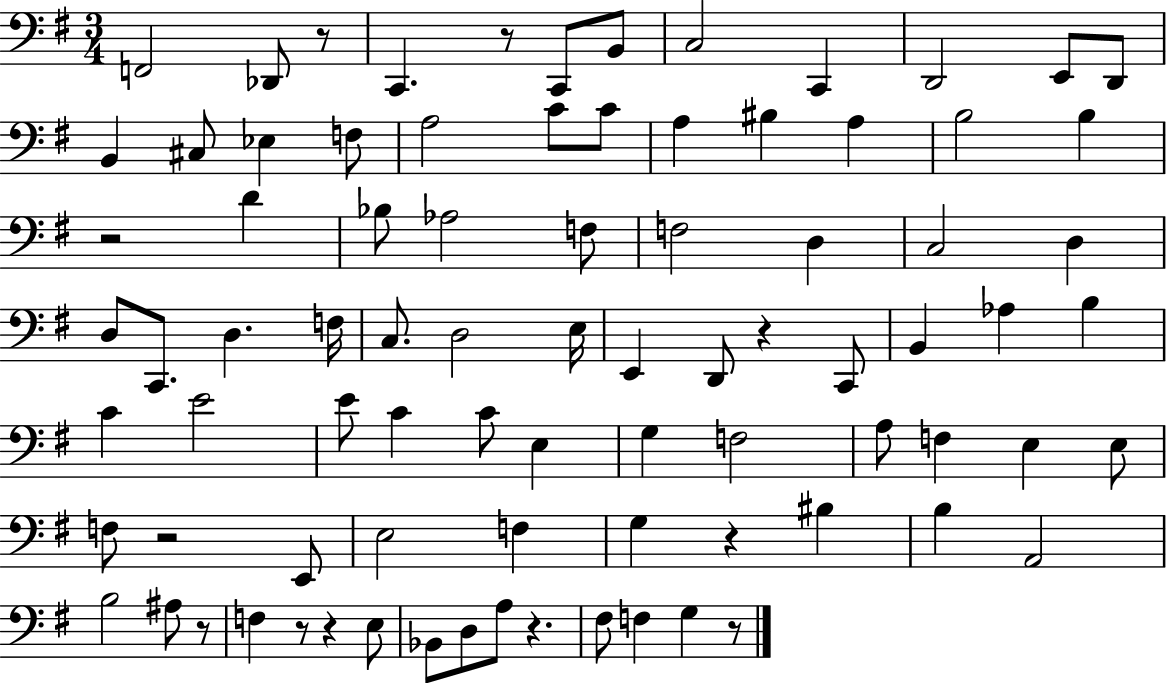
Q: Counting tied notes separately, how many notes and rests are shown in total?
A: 84